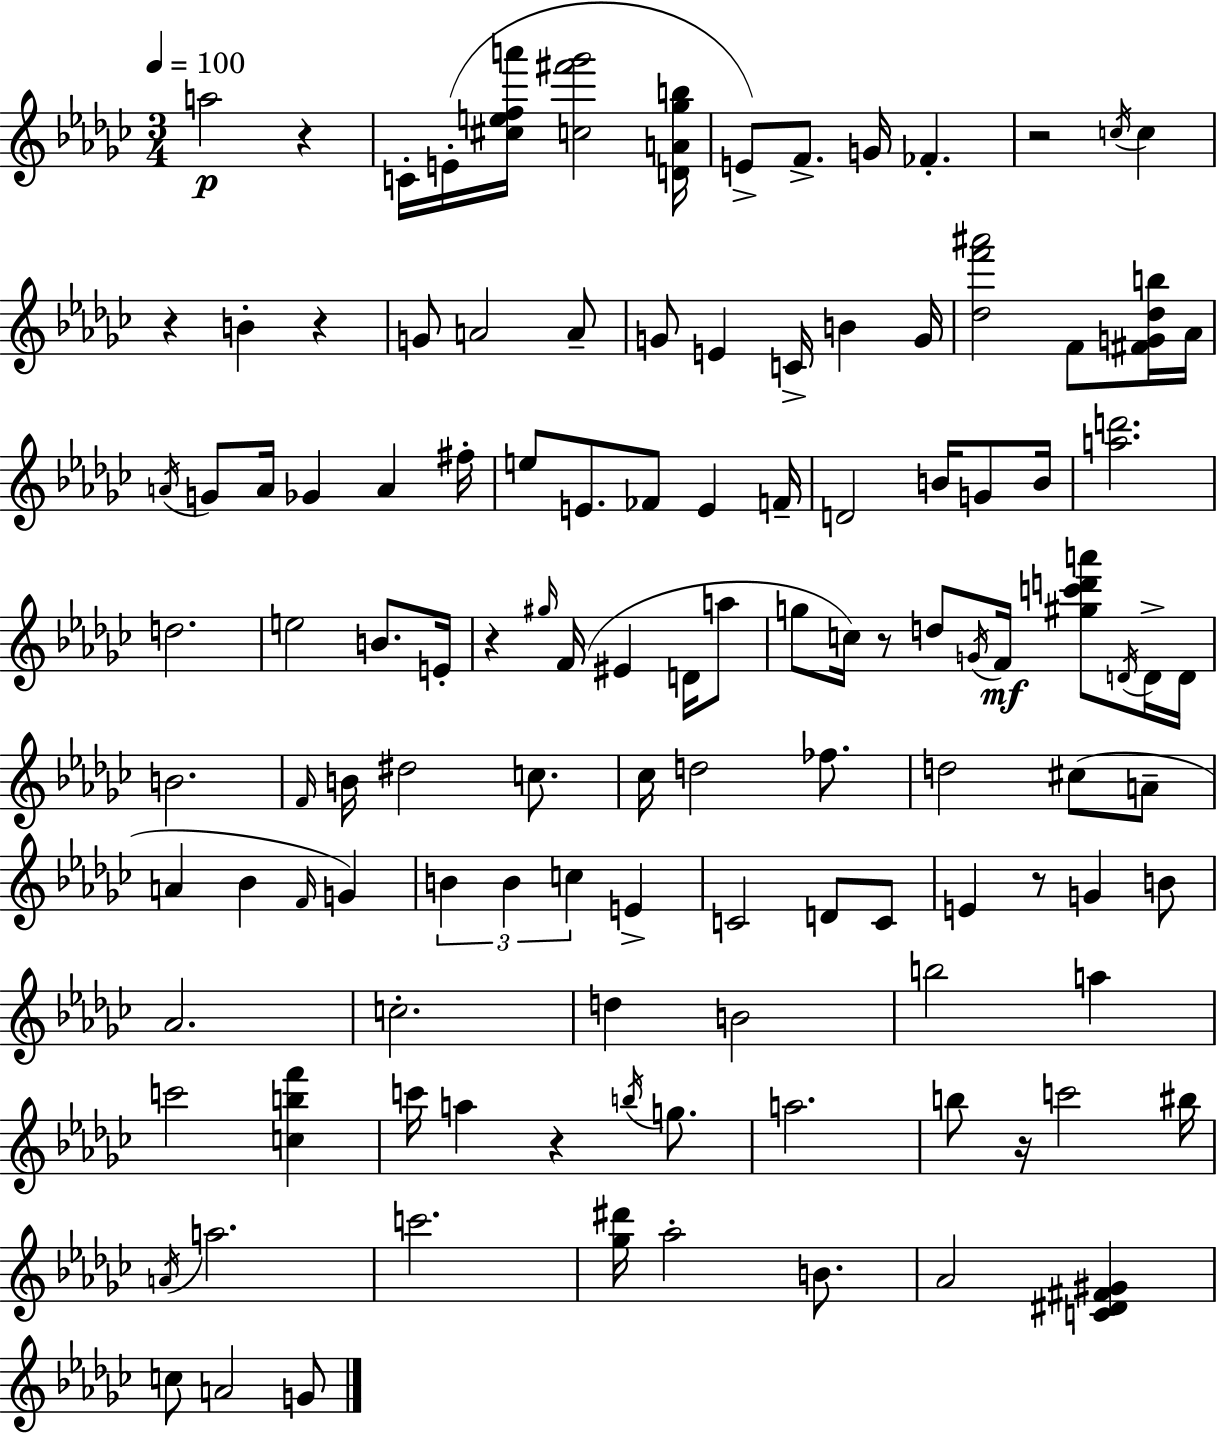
{
  \clef treble
  \numericTimeSignature
  \time 3/4
  \key ees \minor
  \tempo 4 = 100
  a''2\p r4 | c'16-. e'16-.( <cis'' e'' f'' a'''>16 <c'' fis''' ges'''>2 <d' a' ges'' b''>16 | e'8->) f'8.-> g'16 fes'4.-. | r2 \acciaccatura { c''16 } c''4 | \break r4 b'4-. r4 | g'8 a'2 a'8-- | g'8 e'4 c'16-> b'4 g'16 | <des'' f''' ais'''>2 f'8 <fis' g' des'' b''>16 aes'16 | \break \acciaccatura { a'16 } g'8 a'16 ges'4 a'4 fis''16-. | e''8 e'8. fes'8 e'4 f'16-- | d'2 b'16 g'8 b'16 | <a'' d'''>2. | \break d''2. | e''2 b'8. e'16-. | r4 \grace { gis''16 } f'16( eis'4 d'16 a''8 | g''8 c''16) r8 d''8 \acciaccatura { g'16 } f'16\mf <gis'' c''' d''' a'''>8 \acciaccatura { d'16 } d'16-> d'16 | \break b'2. | \grace { f'16 } b'16 dis''2 c''8. | ces''16 d''2 fes''8. | d''2 cis''8( a'8-- | \break a'4 bes'4 \grace { f'16 } g'4) | \tuplet 3/2 { b'4 b'4 c''4 } e'4-> | c'2 d'8 c'8 | e'4 r8 g'4 b'8 | \break aes'2. | c''2.-. | d''4 b'2 | b''2 a''4 | \break c'''2 <c'' b'' f'''>4 | c'''16 a''4 r4 \acciaccatura { b''16 } g''8. | a''2. | b''8 r16 c'''2 bis''16 | \break \acciaccatura { a'16 } a''2. | c'''2. | <ges'' dis'''>16 aes''2-. b'8. | aes'2 <c' dis' fis' gis'>4 | \break c''8 a'2 g'8 | \bar "|."
}